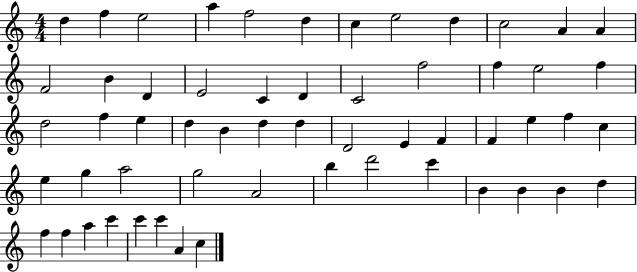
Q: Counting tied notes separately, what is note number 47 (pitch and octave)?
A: B4